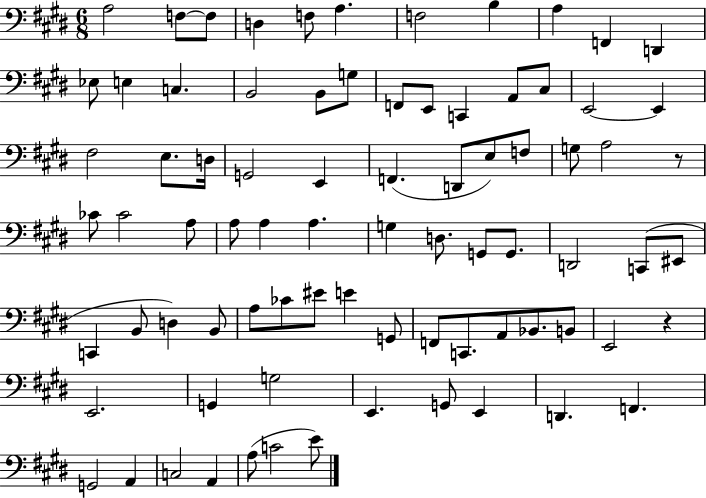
A3/h F3/e F3/e D3/q F3/e A3/q. F3/h B3/q A3/q F2/q D2/q Eb3/e E3/q C3/q. B2/h B2/e G3/e F2/e E2/e C2/q A2/e C#3/e E2/h E2/q F#3/h E3/e. D3/s G2/h E2/q F2/q. D2/e E3/e F3/e G3/e A3/h R/e Cb4/e Cb4/h A3/e A3/e A3/q A3/q. G3/q D3/e. G2/e G2/e. D2/h C2/e E#2/e C2/q B2/e D3/q B2/e A3/e Cb4/e E#4/e E4/q G2/e F2/e C2/e. A2/e Bb2/e. B2/e E2/h R/q E2/h. G2/q G3/h E2/q. G2/e E2/q D2/q. F2/q. G2/h A2/q C3/h A2/q A3/e C4/h E4/e